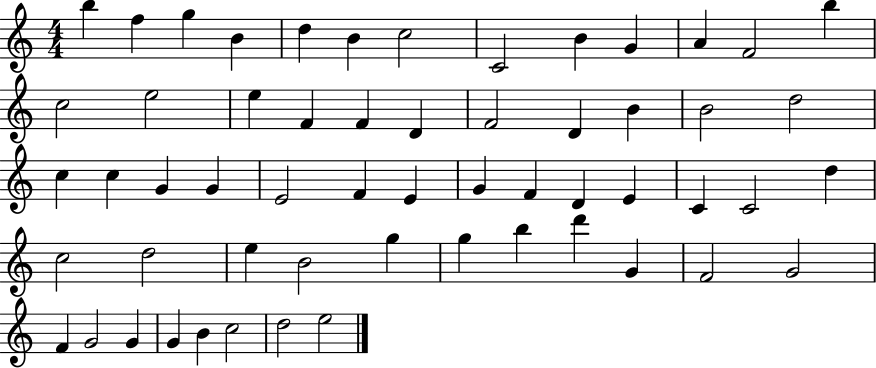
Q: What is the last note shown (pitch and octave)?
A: E5